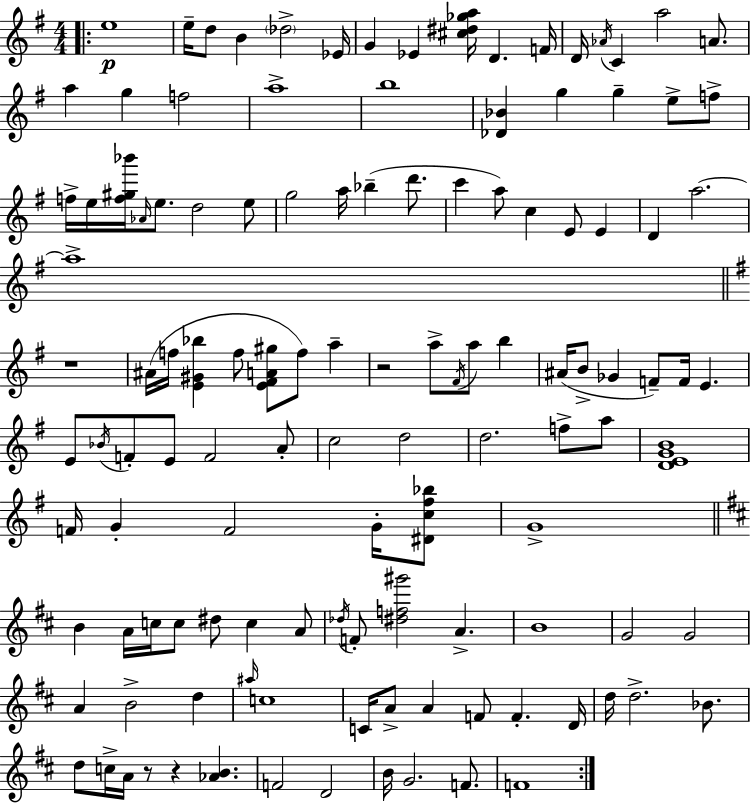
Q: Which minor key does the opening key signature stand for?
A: E minor